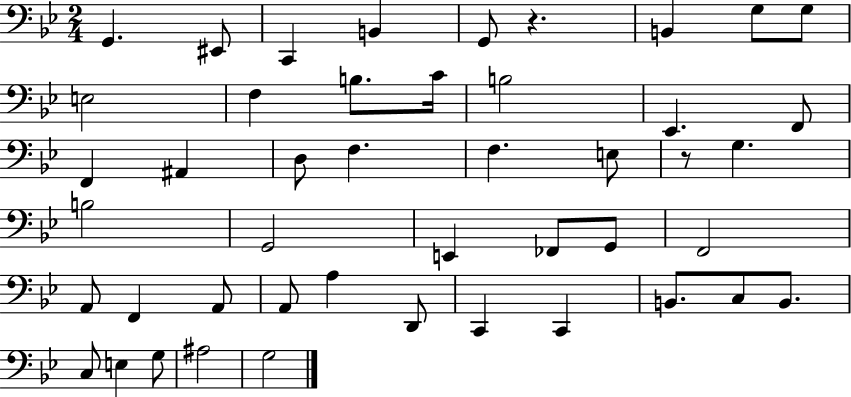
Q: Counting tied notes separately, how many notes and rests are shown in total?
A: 46